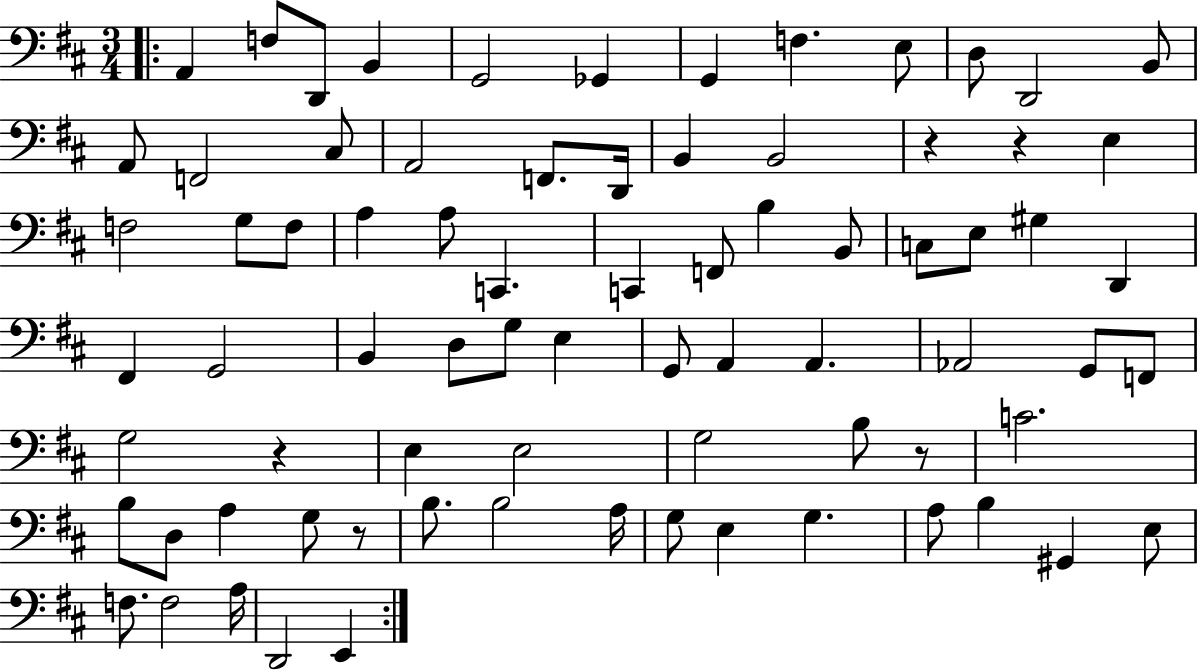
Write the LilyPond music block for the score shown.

{
  \clef bass
  \numericTimeSignature
  \time 3/4
  \key d \major
  \repeat volta 2 { \bar ".|:" a,4 f8 d,8 b,4 | g,2 ges,4 | g,4 f4. e8 | d8 d,2 b,8 | \break a,8 f,2 cis8 | a,2 f,8. d,16 | b,4 b,2 | r4 r4 e4 | \break f2 g8 f8 | a4 a8 c,4. | c,4 f,8 b4 b,8 | c8 e8 gis4 d,4 | \break fis,4 g,2 | b,4 d8 g8 e4 | g,8 a,4 a,4. | aes,2 g,8 f,8 | \break g2 r4 | e4 e2 | g2 b8 r8 | c'2. | \break b8 d8 a4 g8 r8 | b8. b2 a16 | g8 e4 g4. | a8 b4 gis,4 e8 | \break f8. f2 a16 | d,2 e,4 | }
}